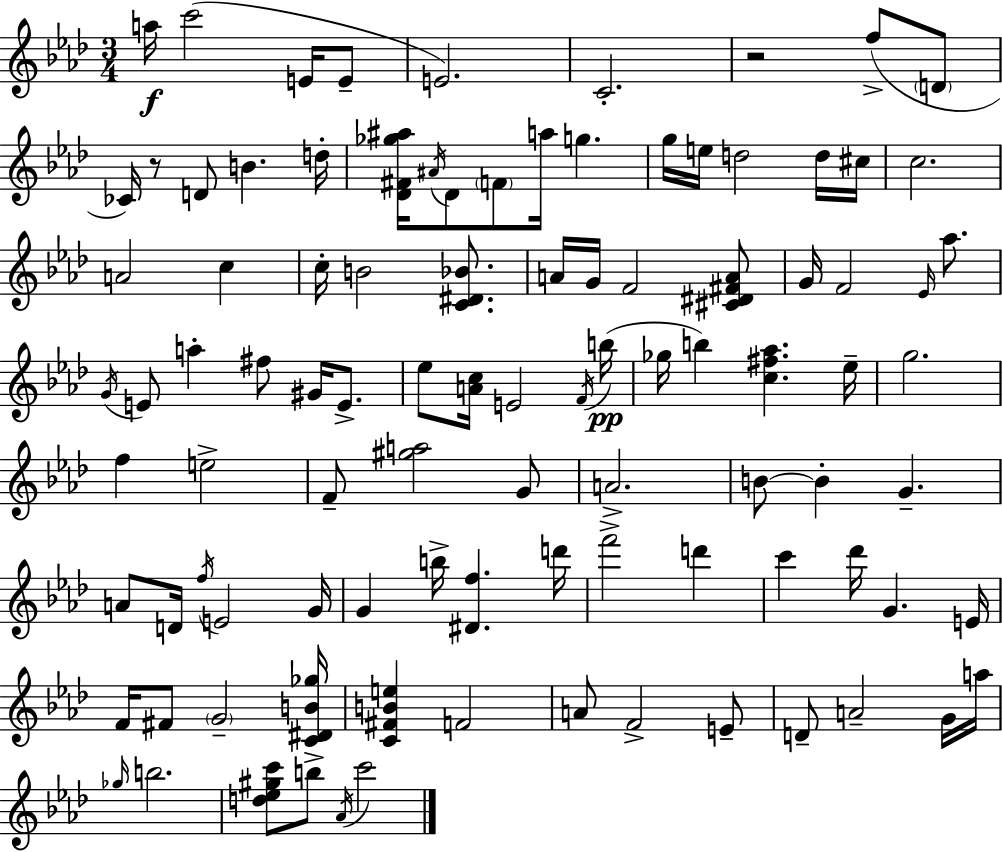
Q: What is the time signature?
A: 3/4